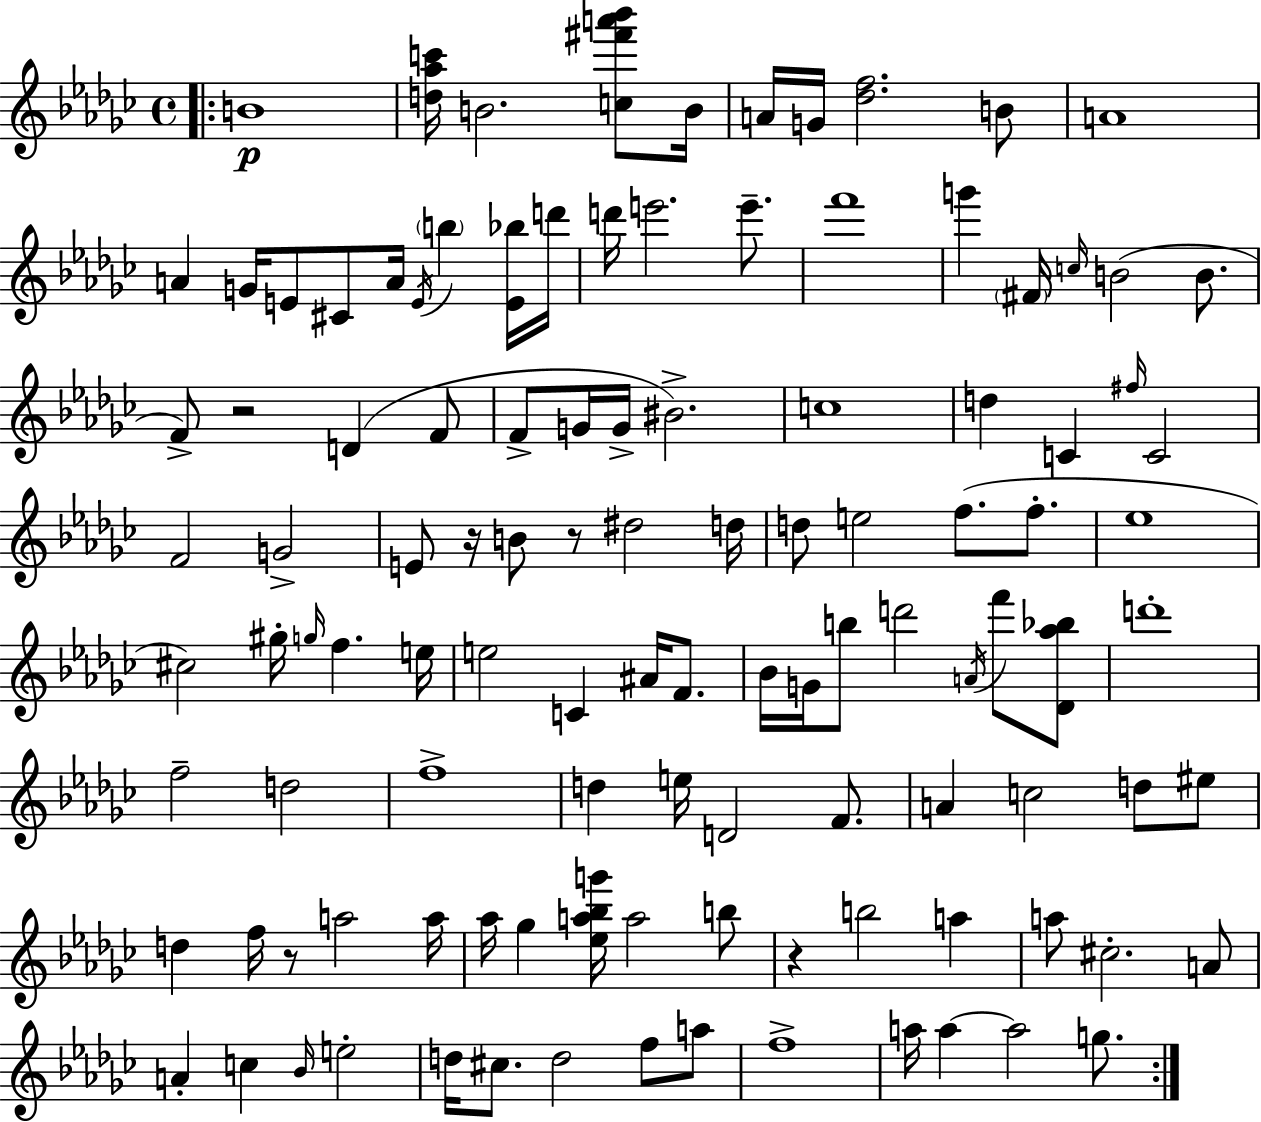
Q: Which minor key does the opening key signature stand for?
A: Eb minor